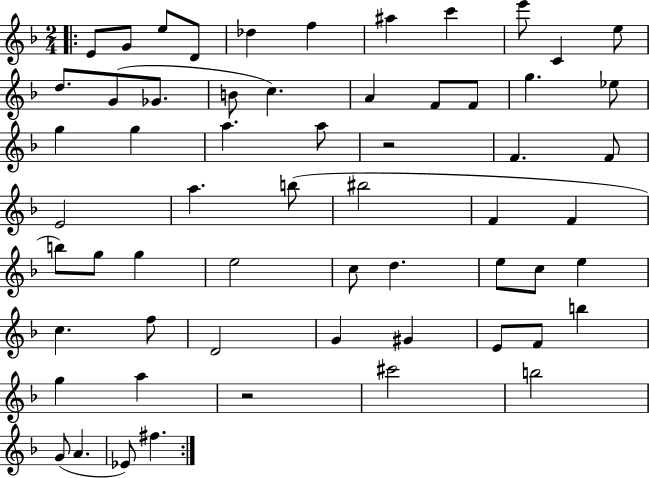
X:1
T:
M:2/4
L:1/8
K:F
|: E G e D | _d2 f2 | ^a2 c'2 | e' C2 e |
d3/2 (G _G3/2 | =B c3) | A2 F F | g3 _e |
g2 g2 | a3 a | z4 | F3 F |
E4 | a3 (=b | ^b4 | F2 F2 |
=b) g g2 | e4 | c d3 | e c e2 |
c3 f | D4 | G2 ^G2 | E F =b2 |
g2 a2 | z4 | ^c'4 | =b4 |
(G A3 | _E) ^f3 :|